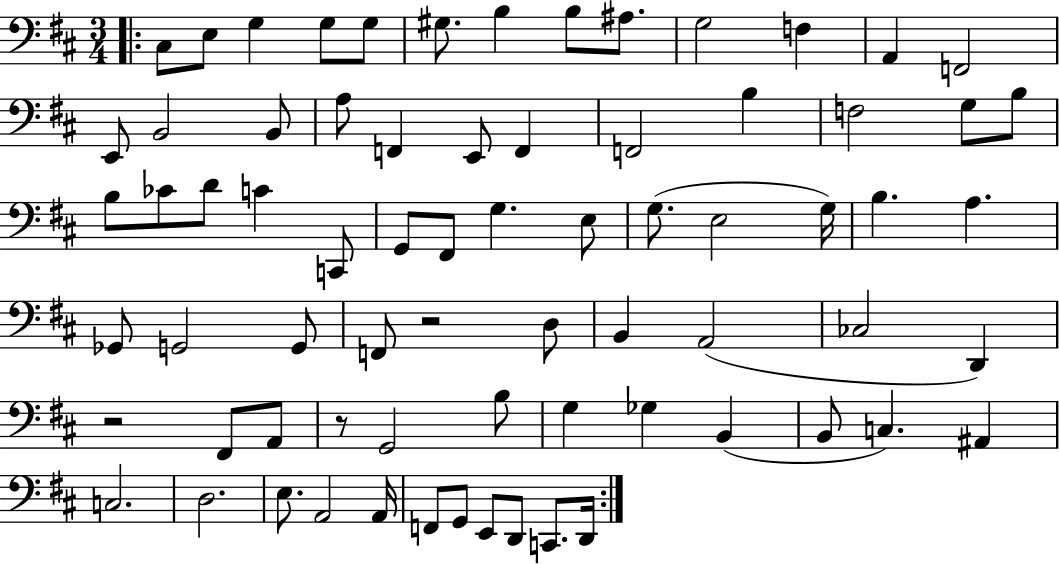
C#3/e E3/e G3/q G3/e G3/e G#3/e. B3/q B3/e A#3/e. G3/h F3/q A2/q F2/h E2/e B2/h B2/e A3/e F2/q E2/e F2/q F2/h B3/q F3/h G3/e B3/e B3/e Cb4/e D4/e C4/q C2/e G2/e F#2/e G3/q. E3/e G3/e. E3/h G3/s B3/q. A3/q. Gb2/e G2/h G2/e F2/e R/h D3/e B2/q A2/h Cb3/h D2/q R/h F#2/e A2/e R/e G2/h B3/e G3/q Gb3/q B2/q B2/e C3/q. A#2/q C3/h. D3/h. E3/e. A2/h A2/s F2/e G2/e E2/e D2/e C2/e. D2/s